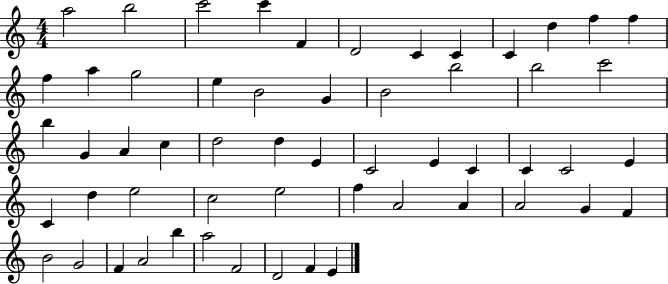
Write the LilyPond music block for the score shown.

{
  \clef treble
  \numericTimeSignature
  \time 4/4
  \key c \major
  a''2 b''2 | c'''2 c'''4 f'4 | d'2 c'4 c'4 | c'4 d''4 f''4 f''4 | \break f''4 a''4 g''2 | e''4 b'2 g'4 | b'2 b''2 | b''2 c'''2 | \break b''4 g'4 a'4 c''4 | d''2 d''4 e'4 | c'2 e'4 c'4 | c'4 c'2 e'4 | \break c'4 d''4 e''2 | c''2 e''2 | f''4 a'2 a'4 | a'2 g'4 f'4 | \break b'2 g'2 | f'4 a'2 b''4 | a''2 f'2 | d'2 f'4 e'4 | \break \bar "|."
}